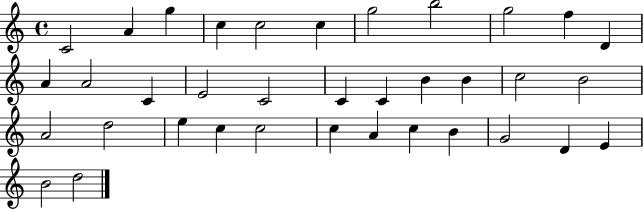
C4/h A4/q G5/q C5/q C5/h C5/q G5/h B5/h G5/h F5/q D4/q A4/q A4/h C4/q E4/h C4/h C4/q C4/q B4/q B4/q C5/h B4/h A4/h D5/h E5/q C5/q C5/h C5/q A4/q C5/q B4/q G4/h D4/q E4/q B4/h D5/h